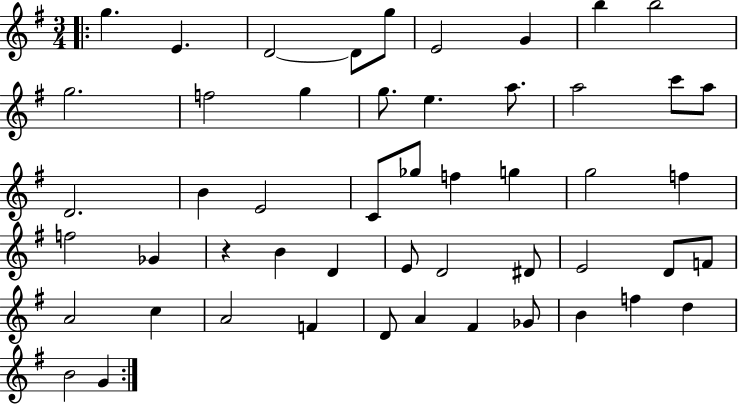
{
  \clef treble
  \numericTimeSignature
  \time 3/4
  \key g \major
  \repeat volta 2 { \bar ".|:" g''4. e'4. | d'2~ d'8 g''8 | e'2 g'4 | b''4 b''2 | \break g''2. | f''2 g''4 | g''8. e''4. a''8. | a''2 c'''8 a''8 | \break d'2. | b'4 e'2 | c'8 ges''8 f''4 g''4 | g''2 f''4 | \break f''2 ges'4 | r4 b'4 d'4 | e'8 d'2 dis'8 | e'2 d'8 f'8 | \break a'2 c''4 | a'2 f'4 | d'8 a'4 fis'4 ges'8 | b'4 f''4 d''4 | \break b'2 g'4 | }
}